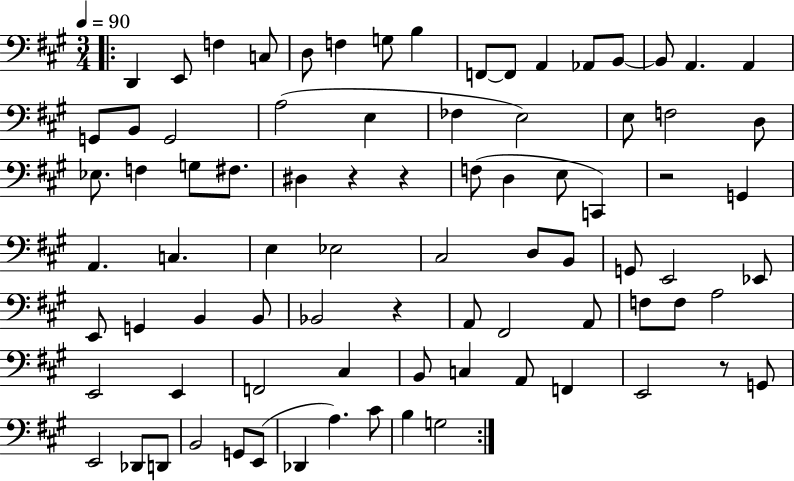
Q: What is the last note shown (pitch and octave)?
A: G3